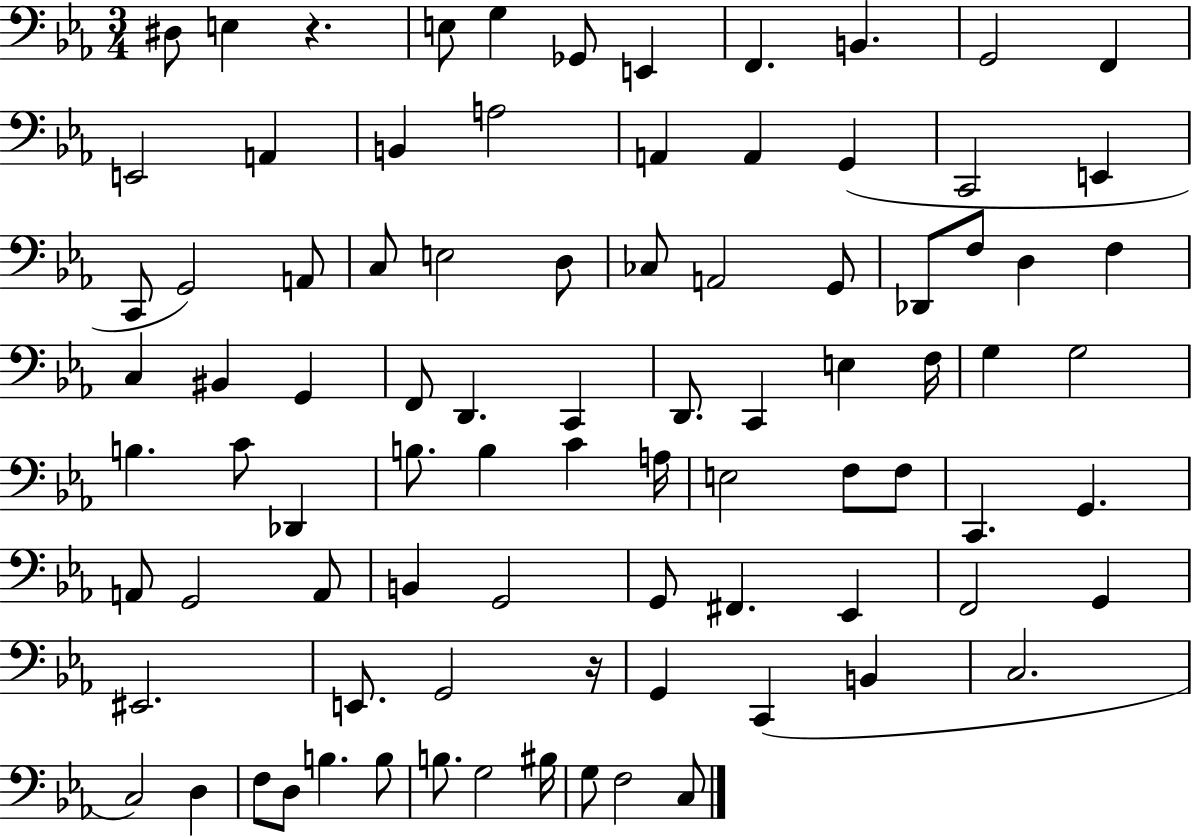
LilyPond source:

{
  \clef bass
  \numericTimeSignature
  \time 3/4
  \key ees \major
  dis8 e4 r4. | e8 g4 ges,8 e,4 | f,4. b,4. | g,2 f,4 | \break e,2 a,4 | b,4 a2 | a,4 a,4 g,4( | c,2 e,4 | \break c,8 g,2) a,8 | c8 e2 d8 | ces8 a,2 g,8 | des,8 f8 d4 f4 | \break c4 bis,4 g,4 | f,8 d,4. c,4 | d,8. c,4 e4 f16 | g4 g2 | \break b4. c'8 des,4 | b8. b4 c'4 a16 | e2 f8 f8 | c,4. g,4. | \break a,8 g,2 a,8 | b,4 g,2 | g,8 fis,4. ees,4 | f,2 g,4 | \break eis,2. | e,8. g,2 r16 | g,4 c,4( b,4 | c2. | \break c2) d4 | f8 d8 b4. b8 | b8. g2 bis16 | g8 f2 c8 | \break \bar "|."
}